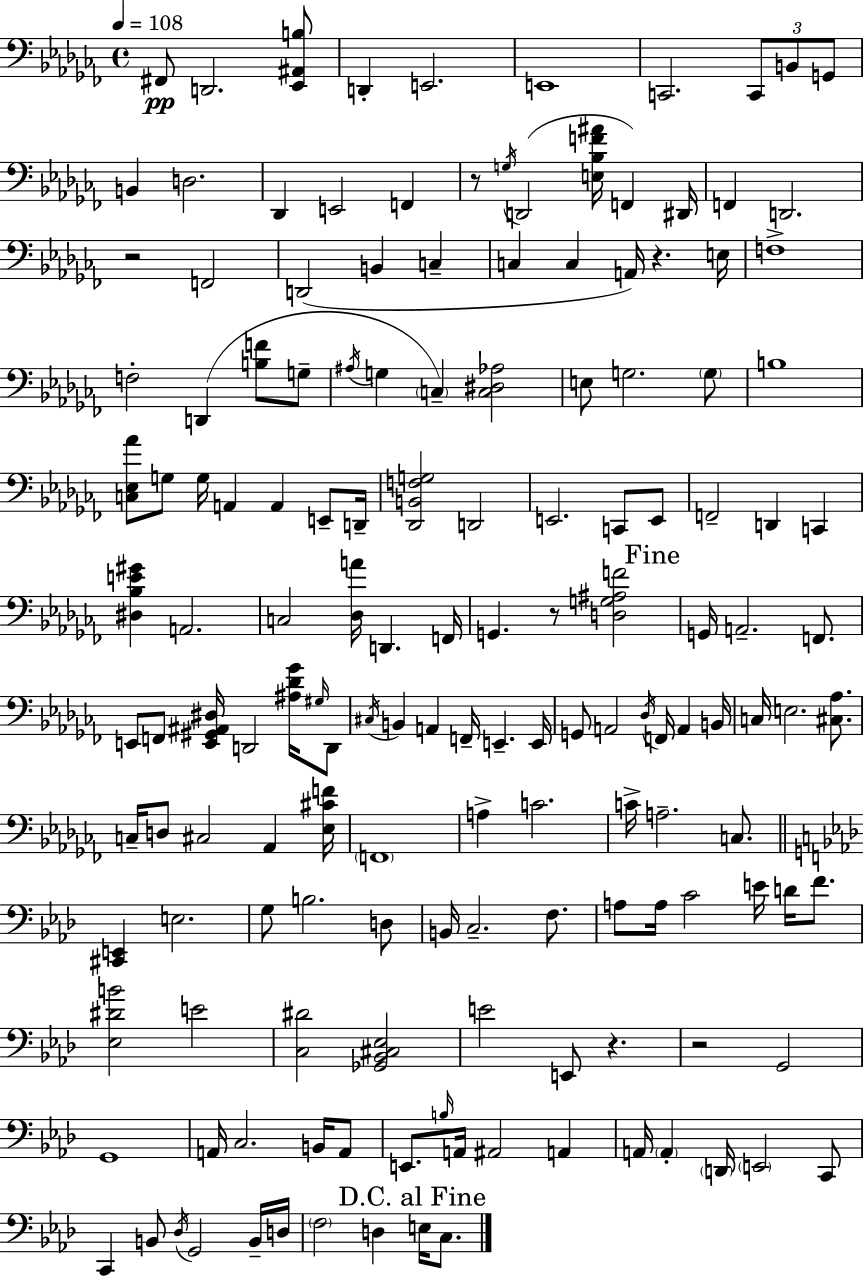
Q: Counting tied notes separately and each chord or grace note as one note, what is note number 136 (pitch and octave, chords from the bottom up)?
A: D2